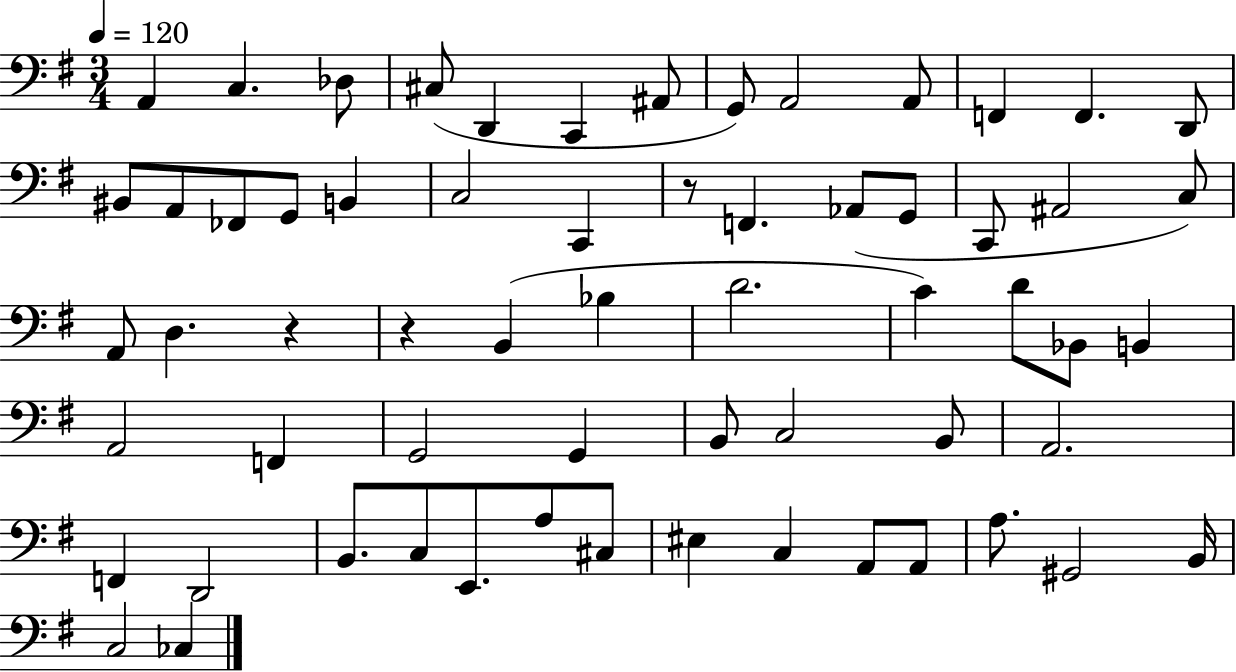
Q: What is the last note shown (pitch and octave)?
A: Cb3